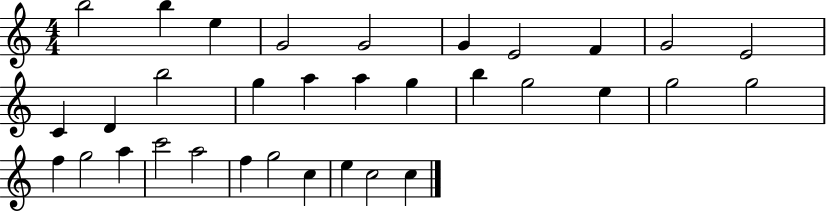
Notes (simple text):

B5/h B5/q E5/q G4/h G4/h G4/q E4/h F4/q G4/h E4/h C4/q D4/q B5/h G5/q A5/q A5/q G5/q B5/q G5/h E5/q G5/h G5/h F5/q G5/h A5/q C6/h A5/h F5/q G5/h C5/q E5/q C5/h C5/q